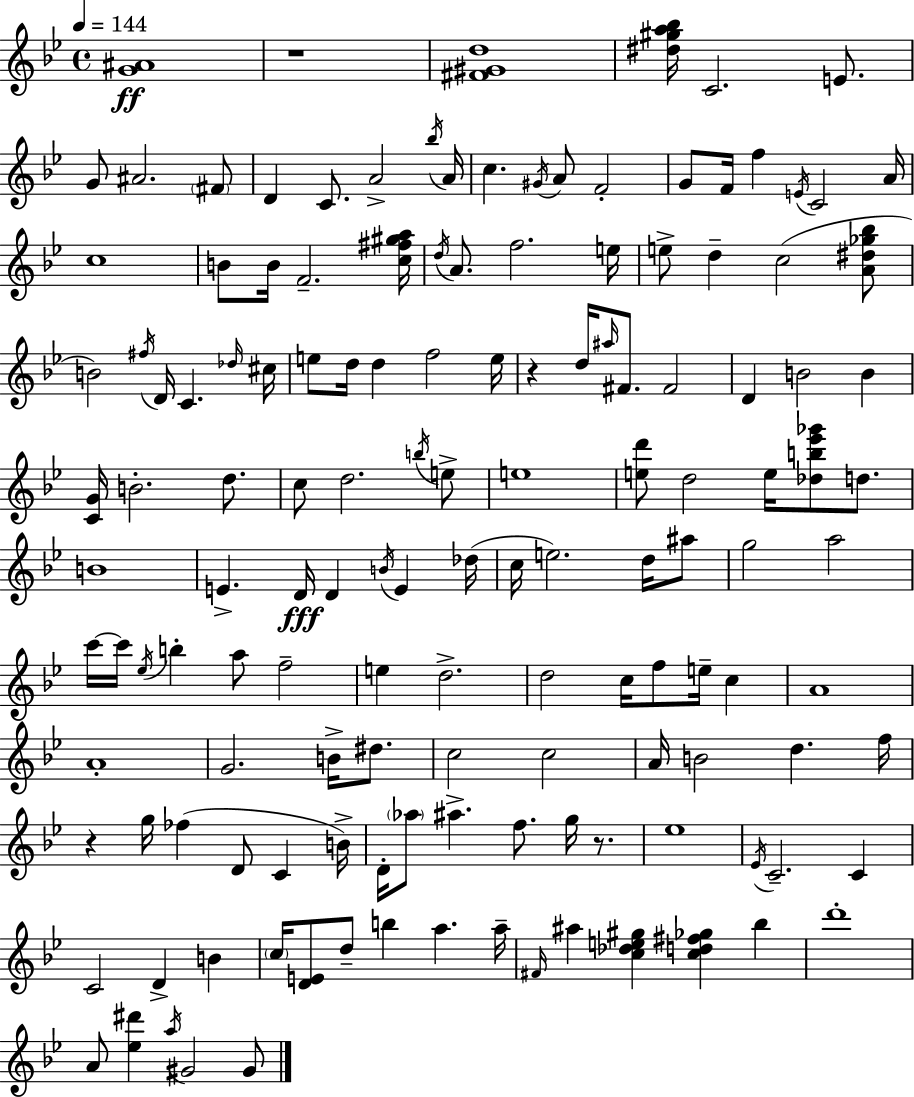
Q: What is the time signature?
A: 4/4